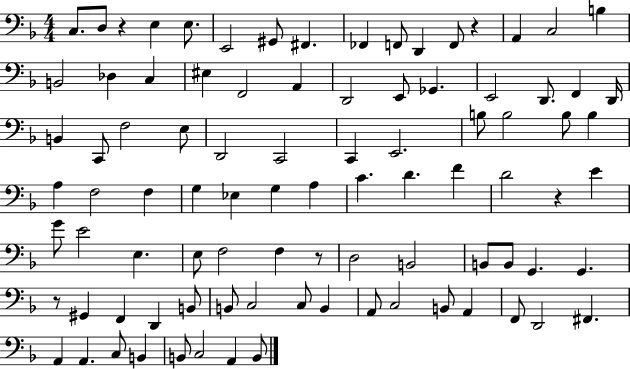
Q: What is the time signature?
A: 4/4